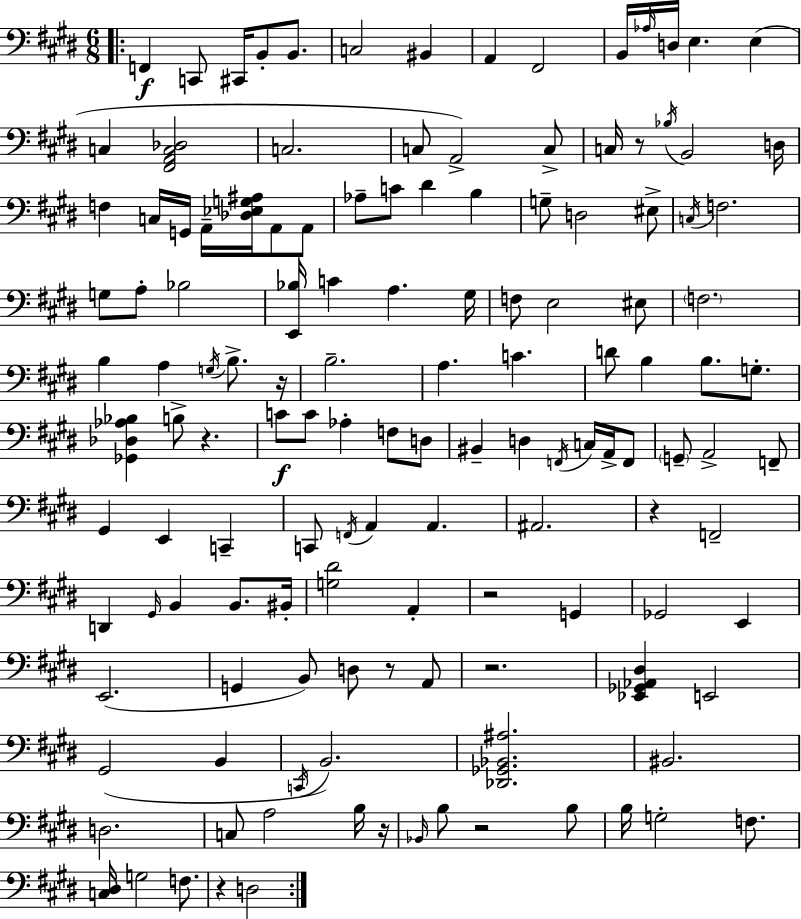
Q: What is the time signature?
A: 6/8